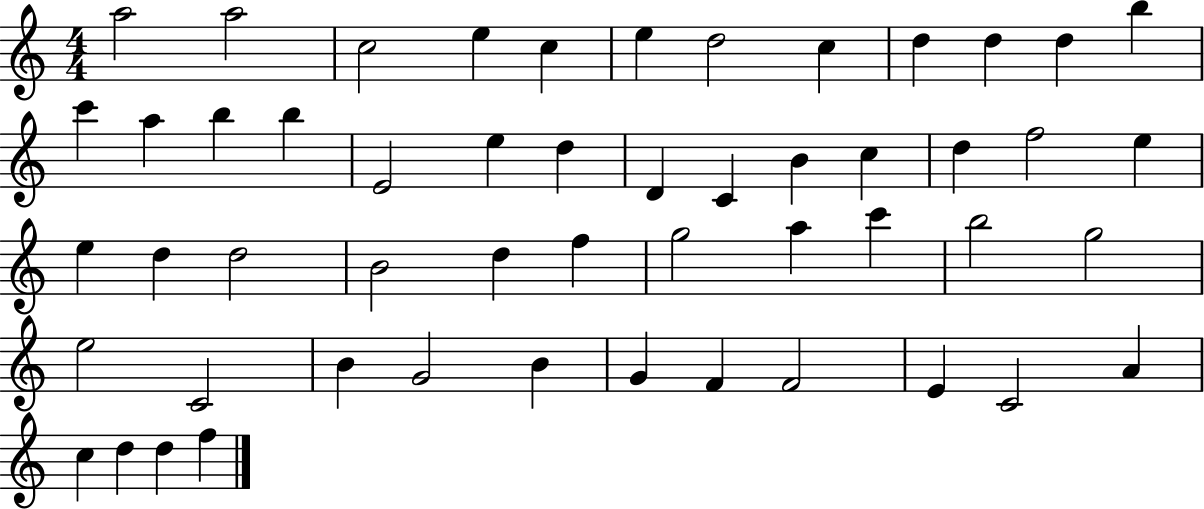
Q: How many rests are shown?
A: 0